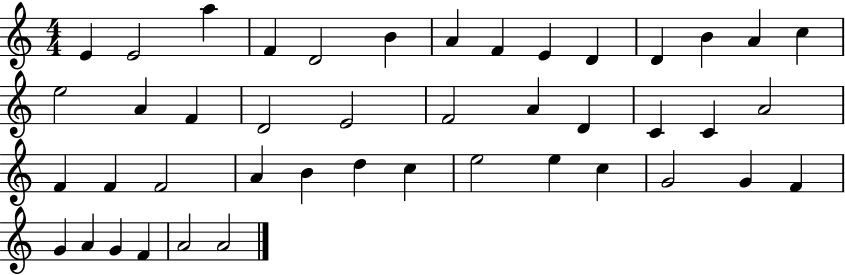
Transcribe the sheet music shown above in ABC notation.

X:1
T:
M:4/4
L:1/8
K:C
E2 E4 a2 | F2 D4 B2 | A2 F2 E2 D2 | D2 B2 A2 c2 |
e4 A2 F2 | D4 E4 | F4 A2 D2 | C2 C2 A4 |
F2 F2 F4 | A2 B2 d2 c2 | e4 e2 c2 | G4 G2 F2 |
G2 A2 G2 F2 | A4 A4 |]